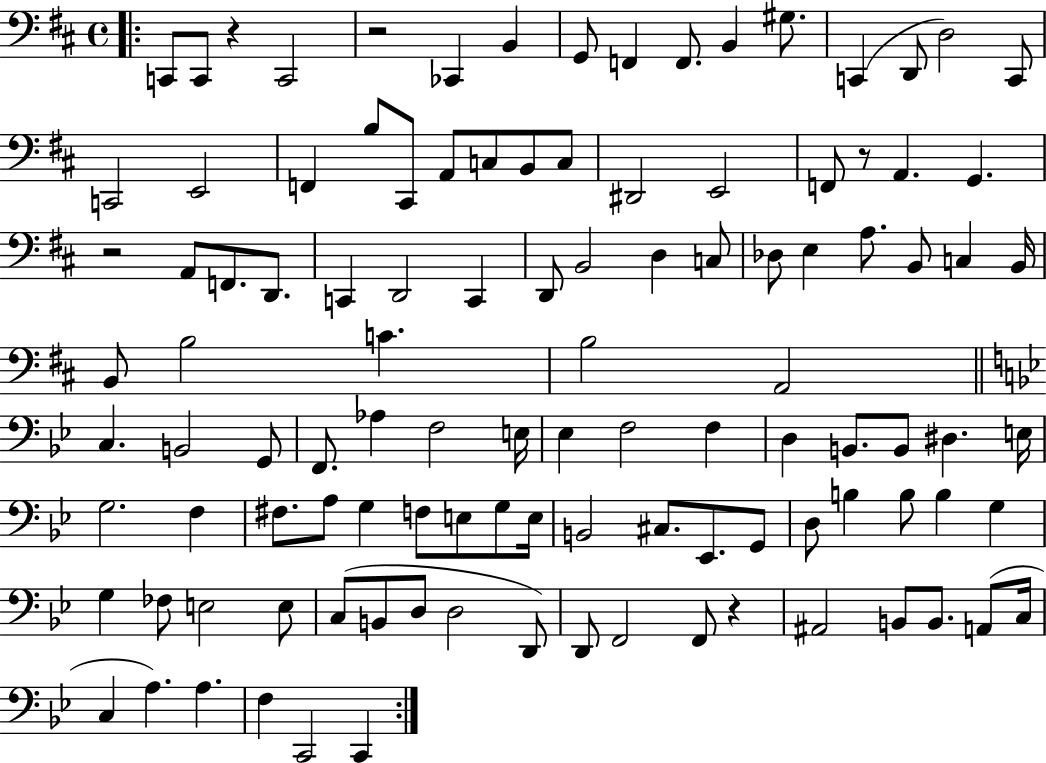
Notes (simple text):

C2/e C2/e R/q C2/h R/h Cb2/q B2/q G2/e F2/q F2/e. B2/q G#3/e. C2/q D2/e D3/h C2/e C2/h E2/h F2/q B3/e C#2/e A2/e C3/e B2/e C3/e D#2/h E2/h F2/e R/e A2/q. G2/q. R/h A2/e F2/e. D2/e. C2/q D2/h C2/q D2/e B2/h D3/q C3/e Db3/e E3/q A3/e. B2/e C3/q B2/s B2/e B3/h C4/q. B3/h A2/h C3/q. B2/h G2/e F2/e. Ab3/q F3/h E3/s Eb3/q F3/h F3/q D3/q B2/e. B2/e D#3/q. E3/s G3/h. F3/q F#3/e. A3/e G3/q F3/e E3/e G3/e E3/s B2/h C#3/e. Eb2/e. G2/e D3/e B3/q B3/e B3/q G3/q G3/q Fb3/e E3/h E3/e C3/e B2/e D3/e D3/h D2/e D2/e F2/h F2/e R/q A#2/h B2/e B2/e. A2/e C3/s C3/q A3/q. A3/q. F3/q C2/h C2/q